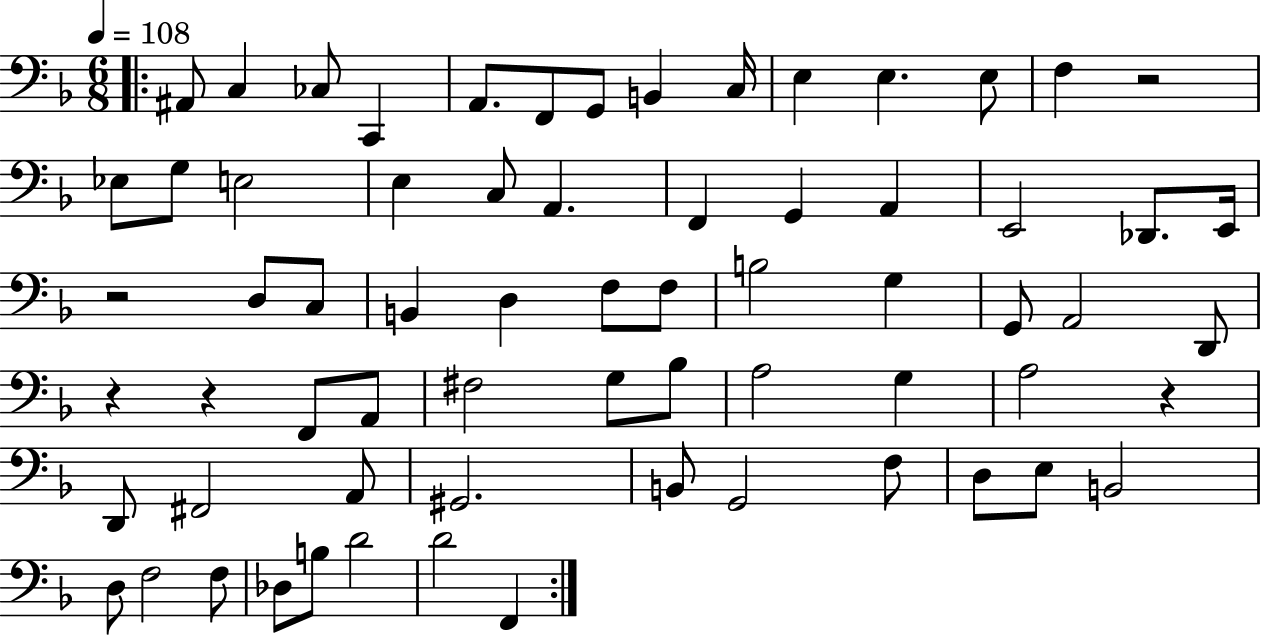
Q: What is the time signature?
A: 6/8